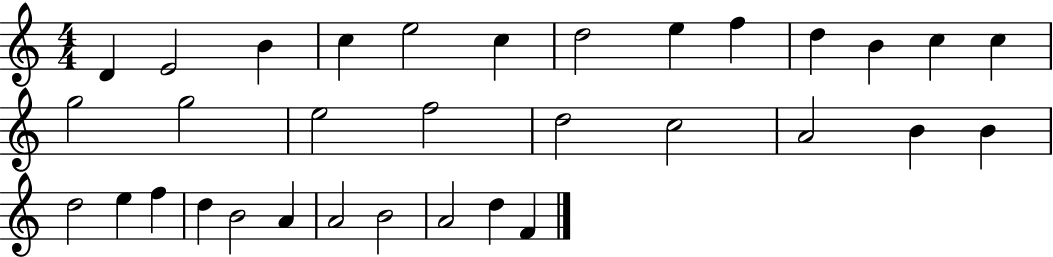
X:1
T:
M:4/4
L:1/8
K:C
D2 E4 B2 | c2 e4 c2 | d4 e2 f2 | d2 B2 c2 c2 |
g4 g4 | e4 f4 | d4 c4 | A4 B2 B2 |
d4 e2 f2 | d2 B4 A2 | A4 B4 | A4 d2 F2 |]